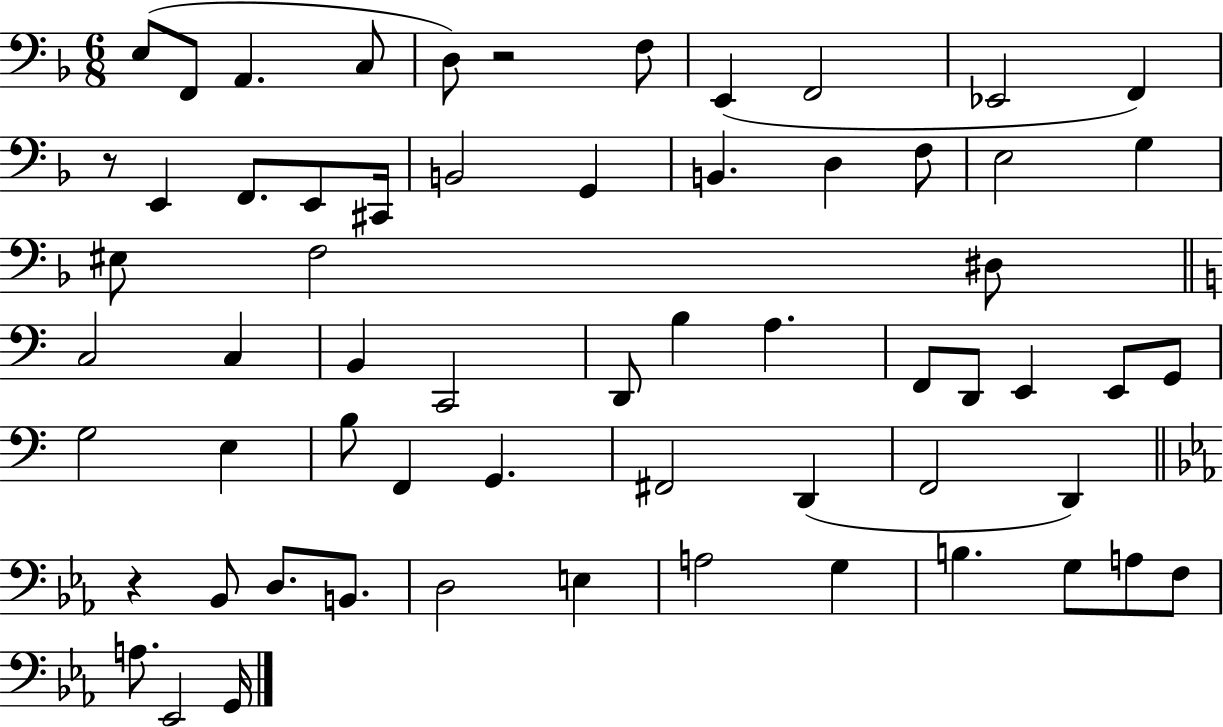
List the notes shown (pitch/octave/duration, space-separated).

E3/e F2/e A2/q. C3/e D3/e R/h F3/e E2/q F2/h Eb2/h F2/q R/e E2/q F2/e. E2/e C#2/s B2/h G2/q B2/q. D3/q F3/e E3/h G3/q E#3/e F3/h D#3/e C3/h C3/q B2/q C2/h D2/e B3/q A3/q. F2/e D2/e E2/q E2/e G2/e G3/h E3/q B3/e F2/q G2/q. F#2/h D2/q F2/h D2/q R/q Bb2/e D3/e. B2/e. D3/h E3/q A3/h G3/q B3/q. G3/e A3/e F3/e A3/e. Eb2/h G2/s